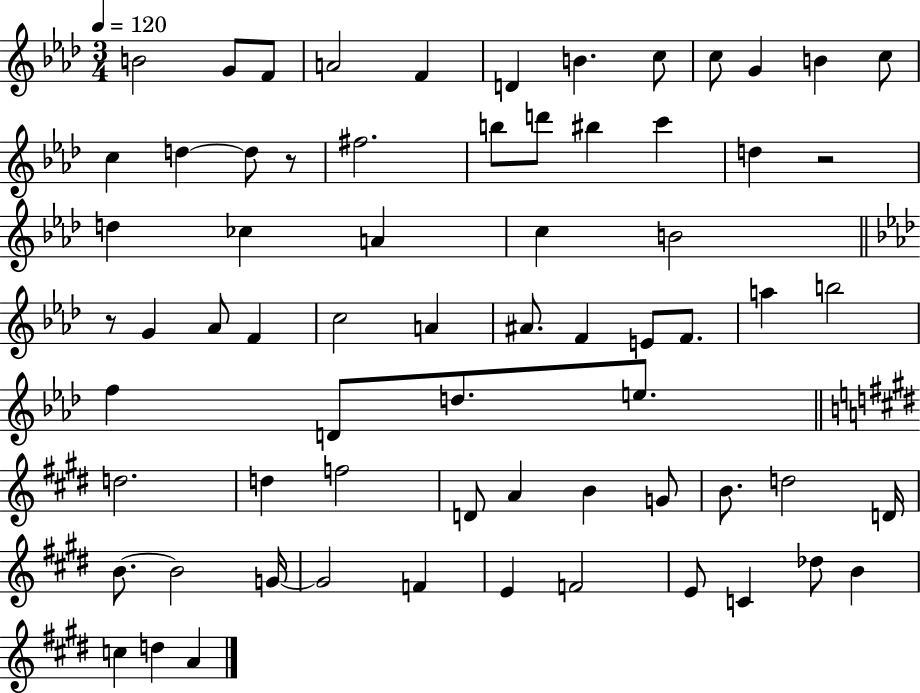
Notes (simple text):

B4/h G4/e F4/e A4/h F4/q D4/q B4/q. C5/e C5/e G4/q B4/q C5/e C5/q D5/q D5/e R/e F#5/h. B5/e D6/e B#5/q C6/q D5/q R/h D5/q Cb5/q A4/q C5/q B4/h R/e G4/q Ab4/e F4/q C5/h A4/q A#4/e. F4/q E4/e F4/e. A5/q B5/h F5/q D4/e D5/e. E5/e. D5/h. D5/q F5/h D4/e A4/q B4/q G4/e B4/e. D5/h D4/s B4/e. B4/h G4/s G4/h F4/q E4/q F4/h E4/e C4/q Db5/e B4/q C5/q D5/q A4/q